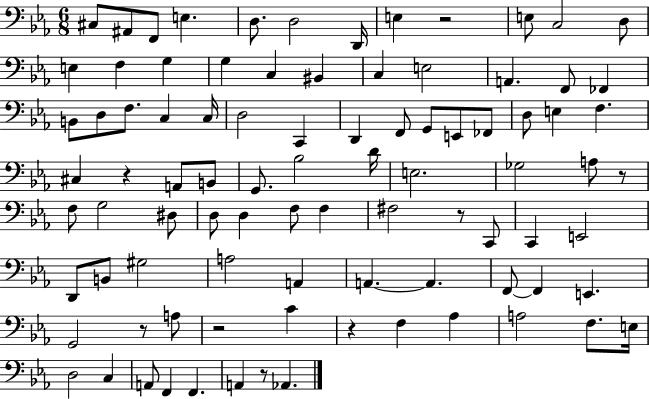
{
  \clef bass
  \numericTimeSignature
  \time 6/8
  \key ees \major
  cis8 ais,8 f,8 e4. | d8. d2 d,16 | e4 r2 | e8 c2 d8 | \break e4 f4 g4 | g4 c4 bis,4 | c4 e2 | a,4. f,8 fes,4 | \break b,8 d8 f8. c4 c16 | d2 c,4 | d,4 f,8 g,8 e,8 fes,8 | d8 e4 f4. | \break cis4 r4 a,8 b,8 | g,8. bes2 d'16 | e2. | ges2 a8 r8 | \break f8 g2 dis8 | d8 d4 f8 f4 | fis2 r8 c,8 | c,4 e,2 | \break d,8 b,8 gis2 | a2 a,4 | a,4.~ a,4. | f,8~ f,4 e,4. | \break g,2 r8 a8 | r2 c'4 | r4 f4 aes4 | a2 f8. e16 | \break d2 c4 | a,8 f,4 f,4. | a,4 r8 aes,4. | \bar "|."
}